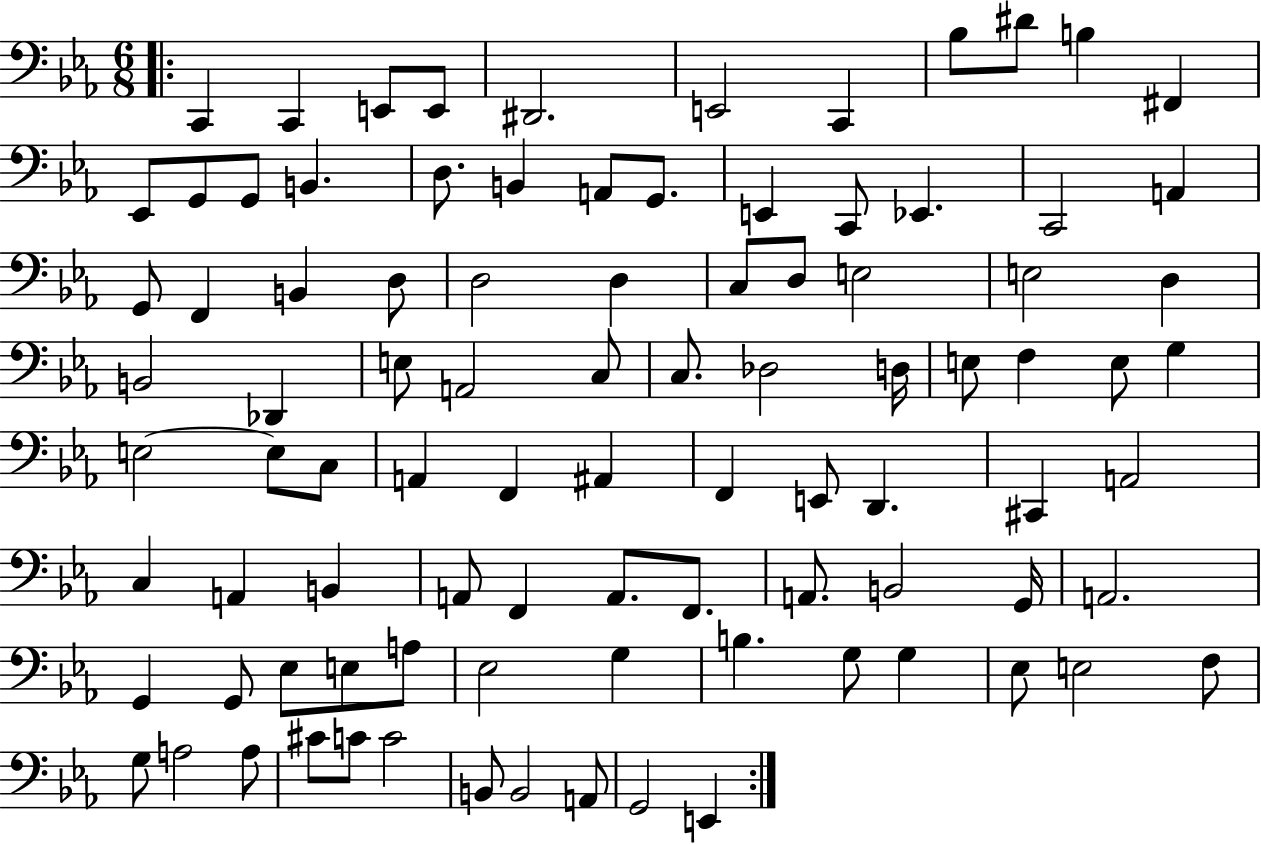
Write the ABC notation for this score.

X:1
T:
M:6/8
L:1/8
K:Eb clef=bass
|: C,,2 C,,2 =E,, =E,, | ^D,,6 | =E,,4 C,,2 | B, ^D =B,2 ^F,,2 |
E,, G,, G,, =B,,3 | D,3/2 =B,,2 =A,, G,,3/2 | =E,,2 C,, _E,,3 | C,,4 =A,,2 |
G,, F,,2 =B,,2 D, | D,4 D,2 | C, D, =E,4 | =E,4 D,2 |
=B,,4 _D,,2 | =E, =A,,4 C, | C,3/2 _D,4 =D,/2 | =E, F,2 =E, G,2 |
=E,4- =E, C, | =A,,2 F,,2 ^A,,2 | F,,2 =E,, D,,3 | ^C,,2 =A,,4 |
C,2 =A,,2 =B,,2 | =A,, F,,2 =A,,3/2 F,,3/2 | =A,,3/2 =B,,4 G,,/2 | =A,,6 |
G,,2 G,, E, =E, =A, | E,4 G,2 | =B,3 G, G,2 | E, =E,4 F, |
G, =A,4 =A, | ^C =C =C4 | =B,, =B,,4 =A,, | G,,4 =E,,2 :|